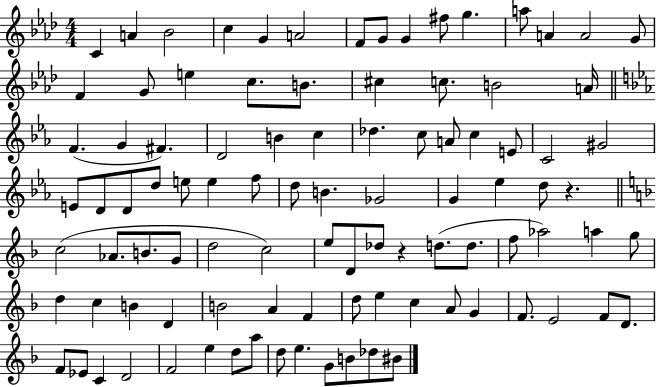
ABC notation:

X:1
T:
M:4/4
L:1/8
K:Ab
C2 =A2 B4 | c2 G2 =A4 | F G G2 ^f g3 | =a =A2 =A4 G |
F2 G =e2 c3/2 =B3/2 | ^c2 =c3/2 =B4 =A/2 ||
K:Cm
(F3 G2 ^F3) | D4 =B2 c2 | _d3 c =A c2 =E | C4 ^G4 |
=E D D d =e =e2 f | d =B3 _G4 | G2 e2 d z3 ||
K:F
(c4 _A3/2 =B3/2 G | d4 c4) | e D _d z2 (=d3/2 =d3/2 | f _a4) =a2 g |
d2 c2 =B2 D2 | =B4 A2 F2 | d e2 c2 A G2 | F3/2 E4 F D3/2 |
F _E C2 D4 | F4 e2 d a | d e3 G =B _d ^B |]